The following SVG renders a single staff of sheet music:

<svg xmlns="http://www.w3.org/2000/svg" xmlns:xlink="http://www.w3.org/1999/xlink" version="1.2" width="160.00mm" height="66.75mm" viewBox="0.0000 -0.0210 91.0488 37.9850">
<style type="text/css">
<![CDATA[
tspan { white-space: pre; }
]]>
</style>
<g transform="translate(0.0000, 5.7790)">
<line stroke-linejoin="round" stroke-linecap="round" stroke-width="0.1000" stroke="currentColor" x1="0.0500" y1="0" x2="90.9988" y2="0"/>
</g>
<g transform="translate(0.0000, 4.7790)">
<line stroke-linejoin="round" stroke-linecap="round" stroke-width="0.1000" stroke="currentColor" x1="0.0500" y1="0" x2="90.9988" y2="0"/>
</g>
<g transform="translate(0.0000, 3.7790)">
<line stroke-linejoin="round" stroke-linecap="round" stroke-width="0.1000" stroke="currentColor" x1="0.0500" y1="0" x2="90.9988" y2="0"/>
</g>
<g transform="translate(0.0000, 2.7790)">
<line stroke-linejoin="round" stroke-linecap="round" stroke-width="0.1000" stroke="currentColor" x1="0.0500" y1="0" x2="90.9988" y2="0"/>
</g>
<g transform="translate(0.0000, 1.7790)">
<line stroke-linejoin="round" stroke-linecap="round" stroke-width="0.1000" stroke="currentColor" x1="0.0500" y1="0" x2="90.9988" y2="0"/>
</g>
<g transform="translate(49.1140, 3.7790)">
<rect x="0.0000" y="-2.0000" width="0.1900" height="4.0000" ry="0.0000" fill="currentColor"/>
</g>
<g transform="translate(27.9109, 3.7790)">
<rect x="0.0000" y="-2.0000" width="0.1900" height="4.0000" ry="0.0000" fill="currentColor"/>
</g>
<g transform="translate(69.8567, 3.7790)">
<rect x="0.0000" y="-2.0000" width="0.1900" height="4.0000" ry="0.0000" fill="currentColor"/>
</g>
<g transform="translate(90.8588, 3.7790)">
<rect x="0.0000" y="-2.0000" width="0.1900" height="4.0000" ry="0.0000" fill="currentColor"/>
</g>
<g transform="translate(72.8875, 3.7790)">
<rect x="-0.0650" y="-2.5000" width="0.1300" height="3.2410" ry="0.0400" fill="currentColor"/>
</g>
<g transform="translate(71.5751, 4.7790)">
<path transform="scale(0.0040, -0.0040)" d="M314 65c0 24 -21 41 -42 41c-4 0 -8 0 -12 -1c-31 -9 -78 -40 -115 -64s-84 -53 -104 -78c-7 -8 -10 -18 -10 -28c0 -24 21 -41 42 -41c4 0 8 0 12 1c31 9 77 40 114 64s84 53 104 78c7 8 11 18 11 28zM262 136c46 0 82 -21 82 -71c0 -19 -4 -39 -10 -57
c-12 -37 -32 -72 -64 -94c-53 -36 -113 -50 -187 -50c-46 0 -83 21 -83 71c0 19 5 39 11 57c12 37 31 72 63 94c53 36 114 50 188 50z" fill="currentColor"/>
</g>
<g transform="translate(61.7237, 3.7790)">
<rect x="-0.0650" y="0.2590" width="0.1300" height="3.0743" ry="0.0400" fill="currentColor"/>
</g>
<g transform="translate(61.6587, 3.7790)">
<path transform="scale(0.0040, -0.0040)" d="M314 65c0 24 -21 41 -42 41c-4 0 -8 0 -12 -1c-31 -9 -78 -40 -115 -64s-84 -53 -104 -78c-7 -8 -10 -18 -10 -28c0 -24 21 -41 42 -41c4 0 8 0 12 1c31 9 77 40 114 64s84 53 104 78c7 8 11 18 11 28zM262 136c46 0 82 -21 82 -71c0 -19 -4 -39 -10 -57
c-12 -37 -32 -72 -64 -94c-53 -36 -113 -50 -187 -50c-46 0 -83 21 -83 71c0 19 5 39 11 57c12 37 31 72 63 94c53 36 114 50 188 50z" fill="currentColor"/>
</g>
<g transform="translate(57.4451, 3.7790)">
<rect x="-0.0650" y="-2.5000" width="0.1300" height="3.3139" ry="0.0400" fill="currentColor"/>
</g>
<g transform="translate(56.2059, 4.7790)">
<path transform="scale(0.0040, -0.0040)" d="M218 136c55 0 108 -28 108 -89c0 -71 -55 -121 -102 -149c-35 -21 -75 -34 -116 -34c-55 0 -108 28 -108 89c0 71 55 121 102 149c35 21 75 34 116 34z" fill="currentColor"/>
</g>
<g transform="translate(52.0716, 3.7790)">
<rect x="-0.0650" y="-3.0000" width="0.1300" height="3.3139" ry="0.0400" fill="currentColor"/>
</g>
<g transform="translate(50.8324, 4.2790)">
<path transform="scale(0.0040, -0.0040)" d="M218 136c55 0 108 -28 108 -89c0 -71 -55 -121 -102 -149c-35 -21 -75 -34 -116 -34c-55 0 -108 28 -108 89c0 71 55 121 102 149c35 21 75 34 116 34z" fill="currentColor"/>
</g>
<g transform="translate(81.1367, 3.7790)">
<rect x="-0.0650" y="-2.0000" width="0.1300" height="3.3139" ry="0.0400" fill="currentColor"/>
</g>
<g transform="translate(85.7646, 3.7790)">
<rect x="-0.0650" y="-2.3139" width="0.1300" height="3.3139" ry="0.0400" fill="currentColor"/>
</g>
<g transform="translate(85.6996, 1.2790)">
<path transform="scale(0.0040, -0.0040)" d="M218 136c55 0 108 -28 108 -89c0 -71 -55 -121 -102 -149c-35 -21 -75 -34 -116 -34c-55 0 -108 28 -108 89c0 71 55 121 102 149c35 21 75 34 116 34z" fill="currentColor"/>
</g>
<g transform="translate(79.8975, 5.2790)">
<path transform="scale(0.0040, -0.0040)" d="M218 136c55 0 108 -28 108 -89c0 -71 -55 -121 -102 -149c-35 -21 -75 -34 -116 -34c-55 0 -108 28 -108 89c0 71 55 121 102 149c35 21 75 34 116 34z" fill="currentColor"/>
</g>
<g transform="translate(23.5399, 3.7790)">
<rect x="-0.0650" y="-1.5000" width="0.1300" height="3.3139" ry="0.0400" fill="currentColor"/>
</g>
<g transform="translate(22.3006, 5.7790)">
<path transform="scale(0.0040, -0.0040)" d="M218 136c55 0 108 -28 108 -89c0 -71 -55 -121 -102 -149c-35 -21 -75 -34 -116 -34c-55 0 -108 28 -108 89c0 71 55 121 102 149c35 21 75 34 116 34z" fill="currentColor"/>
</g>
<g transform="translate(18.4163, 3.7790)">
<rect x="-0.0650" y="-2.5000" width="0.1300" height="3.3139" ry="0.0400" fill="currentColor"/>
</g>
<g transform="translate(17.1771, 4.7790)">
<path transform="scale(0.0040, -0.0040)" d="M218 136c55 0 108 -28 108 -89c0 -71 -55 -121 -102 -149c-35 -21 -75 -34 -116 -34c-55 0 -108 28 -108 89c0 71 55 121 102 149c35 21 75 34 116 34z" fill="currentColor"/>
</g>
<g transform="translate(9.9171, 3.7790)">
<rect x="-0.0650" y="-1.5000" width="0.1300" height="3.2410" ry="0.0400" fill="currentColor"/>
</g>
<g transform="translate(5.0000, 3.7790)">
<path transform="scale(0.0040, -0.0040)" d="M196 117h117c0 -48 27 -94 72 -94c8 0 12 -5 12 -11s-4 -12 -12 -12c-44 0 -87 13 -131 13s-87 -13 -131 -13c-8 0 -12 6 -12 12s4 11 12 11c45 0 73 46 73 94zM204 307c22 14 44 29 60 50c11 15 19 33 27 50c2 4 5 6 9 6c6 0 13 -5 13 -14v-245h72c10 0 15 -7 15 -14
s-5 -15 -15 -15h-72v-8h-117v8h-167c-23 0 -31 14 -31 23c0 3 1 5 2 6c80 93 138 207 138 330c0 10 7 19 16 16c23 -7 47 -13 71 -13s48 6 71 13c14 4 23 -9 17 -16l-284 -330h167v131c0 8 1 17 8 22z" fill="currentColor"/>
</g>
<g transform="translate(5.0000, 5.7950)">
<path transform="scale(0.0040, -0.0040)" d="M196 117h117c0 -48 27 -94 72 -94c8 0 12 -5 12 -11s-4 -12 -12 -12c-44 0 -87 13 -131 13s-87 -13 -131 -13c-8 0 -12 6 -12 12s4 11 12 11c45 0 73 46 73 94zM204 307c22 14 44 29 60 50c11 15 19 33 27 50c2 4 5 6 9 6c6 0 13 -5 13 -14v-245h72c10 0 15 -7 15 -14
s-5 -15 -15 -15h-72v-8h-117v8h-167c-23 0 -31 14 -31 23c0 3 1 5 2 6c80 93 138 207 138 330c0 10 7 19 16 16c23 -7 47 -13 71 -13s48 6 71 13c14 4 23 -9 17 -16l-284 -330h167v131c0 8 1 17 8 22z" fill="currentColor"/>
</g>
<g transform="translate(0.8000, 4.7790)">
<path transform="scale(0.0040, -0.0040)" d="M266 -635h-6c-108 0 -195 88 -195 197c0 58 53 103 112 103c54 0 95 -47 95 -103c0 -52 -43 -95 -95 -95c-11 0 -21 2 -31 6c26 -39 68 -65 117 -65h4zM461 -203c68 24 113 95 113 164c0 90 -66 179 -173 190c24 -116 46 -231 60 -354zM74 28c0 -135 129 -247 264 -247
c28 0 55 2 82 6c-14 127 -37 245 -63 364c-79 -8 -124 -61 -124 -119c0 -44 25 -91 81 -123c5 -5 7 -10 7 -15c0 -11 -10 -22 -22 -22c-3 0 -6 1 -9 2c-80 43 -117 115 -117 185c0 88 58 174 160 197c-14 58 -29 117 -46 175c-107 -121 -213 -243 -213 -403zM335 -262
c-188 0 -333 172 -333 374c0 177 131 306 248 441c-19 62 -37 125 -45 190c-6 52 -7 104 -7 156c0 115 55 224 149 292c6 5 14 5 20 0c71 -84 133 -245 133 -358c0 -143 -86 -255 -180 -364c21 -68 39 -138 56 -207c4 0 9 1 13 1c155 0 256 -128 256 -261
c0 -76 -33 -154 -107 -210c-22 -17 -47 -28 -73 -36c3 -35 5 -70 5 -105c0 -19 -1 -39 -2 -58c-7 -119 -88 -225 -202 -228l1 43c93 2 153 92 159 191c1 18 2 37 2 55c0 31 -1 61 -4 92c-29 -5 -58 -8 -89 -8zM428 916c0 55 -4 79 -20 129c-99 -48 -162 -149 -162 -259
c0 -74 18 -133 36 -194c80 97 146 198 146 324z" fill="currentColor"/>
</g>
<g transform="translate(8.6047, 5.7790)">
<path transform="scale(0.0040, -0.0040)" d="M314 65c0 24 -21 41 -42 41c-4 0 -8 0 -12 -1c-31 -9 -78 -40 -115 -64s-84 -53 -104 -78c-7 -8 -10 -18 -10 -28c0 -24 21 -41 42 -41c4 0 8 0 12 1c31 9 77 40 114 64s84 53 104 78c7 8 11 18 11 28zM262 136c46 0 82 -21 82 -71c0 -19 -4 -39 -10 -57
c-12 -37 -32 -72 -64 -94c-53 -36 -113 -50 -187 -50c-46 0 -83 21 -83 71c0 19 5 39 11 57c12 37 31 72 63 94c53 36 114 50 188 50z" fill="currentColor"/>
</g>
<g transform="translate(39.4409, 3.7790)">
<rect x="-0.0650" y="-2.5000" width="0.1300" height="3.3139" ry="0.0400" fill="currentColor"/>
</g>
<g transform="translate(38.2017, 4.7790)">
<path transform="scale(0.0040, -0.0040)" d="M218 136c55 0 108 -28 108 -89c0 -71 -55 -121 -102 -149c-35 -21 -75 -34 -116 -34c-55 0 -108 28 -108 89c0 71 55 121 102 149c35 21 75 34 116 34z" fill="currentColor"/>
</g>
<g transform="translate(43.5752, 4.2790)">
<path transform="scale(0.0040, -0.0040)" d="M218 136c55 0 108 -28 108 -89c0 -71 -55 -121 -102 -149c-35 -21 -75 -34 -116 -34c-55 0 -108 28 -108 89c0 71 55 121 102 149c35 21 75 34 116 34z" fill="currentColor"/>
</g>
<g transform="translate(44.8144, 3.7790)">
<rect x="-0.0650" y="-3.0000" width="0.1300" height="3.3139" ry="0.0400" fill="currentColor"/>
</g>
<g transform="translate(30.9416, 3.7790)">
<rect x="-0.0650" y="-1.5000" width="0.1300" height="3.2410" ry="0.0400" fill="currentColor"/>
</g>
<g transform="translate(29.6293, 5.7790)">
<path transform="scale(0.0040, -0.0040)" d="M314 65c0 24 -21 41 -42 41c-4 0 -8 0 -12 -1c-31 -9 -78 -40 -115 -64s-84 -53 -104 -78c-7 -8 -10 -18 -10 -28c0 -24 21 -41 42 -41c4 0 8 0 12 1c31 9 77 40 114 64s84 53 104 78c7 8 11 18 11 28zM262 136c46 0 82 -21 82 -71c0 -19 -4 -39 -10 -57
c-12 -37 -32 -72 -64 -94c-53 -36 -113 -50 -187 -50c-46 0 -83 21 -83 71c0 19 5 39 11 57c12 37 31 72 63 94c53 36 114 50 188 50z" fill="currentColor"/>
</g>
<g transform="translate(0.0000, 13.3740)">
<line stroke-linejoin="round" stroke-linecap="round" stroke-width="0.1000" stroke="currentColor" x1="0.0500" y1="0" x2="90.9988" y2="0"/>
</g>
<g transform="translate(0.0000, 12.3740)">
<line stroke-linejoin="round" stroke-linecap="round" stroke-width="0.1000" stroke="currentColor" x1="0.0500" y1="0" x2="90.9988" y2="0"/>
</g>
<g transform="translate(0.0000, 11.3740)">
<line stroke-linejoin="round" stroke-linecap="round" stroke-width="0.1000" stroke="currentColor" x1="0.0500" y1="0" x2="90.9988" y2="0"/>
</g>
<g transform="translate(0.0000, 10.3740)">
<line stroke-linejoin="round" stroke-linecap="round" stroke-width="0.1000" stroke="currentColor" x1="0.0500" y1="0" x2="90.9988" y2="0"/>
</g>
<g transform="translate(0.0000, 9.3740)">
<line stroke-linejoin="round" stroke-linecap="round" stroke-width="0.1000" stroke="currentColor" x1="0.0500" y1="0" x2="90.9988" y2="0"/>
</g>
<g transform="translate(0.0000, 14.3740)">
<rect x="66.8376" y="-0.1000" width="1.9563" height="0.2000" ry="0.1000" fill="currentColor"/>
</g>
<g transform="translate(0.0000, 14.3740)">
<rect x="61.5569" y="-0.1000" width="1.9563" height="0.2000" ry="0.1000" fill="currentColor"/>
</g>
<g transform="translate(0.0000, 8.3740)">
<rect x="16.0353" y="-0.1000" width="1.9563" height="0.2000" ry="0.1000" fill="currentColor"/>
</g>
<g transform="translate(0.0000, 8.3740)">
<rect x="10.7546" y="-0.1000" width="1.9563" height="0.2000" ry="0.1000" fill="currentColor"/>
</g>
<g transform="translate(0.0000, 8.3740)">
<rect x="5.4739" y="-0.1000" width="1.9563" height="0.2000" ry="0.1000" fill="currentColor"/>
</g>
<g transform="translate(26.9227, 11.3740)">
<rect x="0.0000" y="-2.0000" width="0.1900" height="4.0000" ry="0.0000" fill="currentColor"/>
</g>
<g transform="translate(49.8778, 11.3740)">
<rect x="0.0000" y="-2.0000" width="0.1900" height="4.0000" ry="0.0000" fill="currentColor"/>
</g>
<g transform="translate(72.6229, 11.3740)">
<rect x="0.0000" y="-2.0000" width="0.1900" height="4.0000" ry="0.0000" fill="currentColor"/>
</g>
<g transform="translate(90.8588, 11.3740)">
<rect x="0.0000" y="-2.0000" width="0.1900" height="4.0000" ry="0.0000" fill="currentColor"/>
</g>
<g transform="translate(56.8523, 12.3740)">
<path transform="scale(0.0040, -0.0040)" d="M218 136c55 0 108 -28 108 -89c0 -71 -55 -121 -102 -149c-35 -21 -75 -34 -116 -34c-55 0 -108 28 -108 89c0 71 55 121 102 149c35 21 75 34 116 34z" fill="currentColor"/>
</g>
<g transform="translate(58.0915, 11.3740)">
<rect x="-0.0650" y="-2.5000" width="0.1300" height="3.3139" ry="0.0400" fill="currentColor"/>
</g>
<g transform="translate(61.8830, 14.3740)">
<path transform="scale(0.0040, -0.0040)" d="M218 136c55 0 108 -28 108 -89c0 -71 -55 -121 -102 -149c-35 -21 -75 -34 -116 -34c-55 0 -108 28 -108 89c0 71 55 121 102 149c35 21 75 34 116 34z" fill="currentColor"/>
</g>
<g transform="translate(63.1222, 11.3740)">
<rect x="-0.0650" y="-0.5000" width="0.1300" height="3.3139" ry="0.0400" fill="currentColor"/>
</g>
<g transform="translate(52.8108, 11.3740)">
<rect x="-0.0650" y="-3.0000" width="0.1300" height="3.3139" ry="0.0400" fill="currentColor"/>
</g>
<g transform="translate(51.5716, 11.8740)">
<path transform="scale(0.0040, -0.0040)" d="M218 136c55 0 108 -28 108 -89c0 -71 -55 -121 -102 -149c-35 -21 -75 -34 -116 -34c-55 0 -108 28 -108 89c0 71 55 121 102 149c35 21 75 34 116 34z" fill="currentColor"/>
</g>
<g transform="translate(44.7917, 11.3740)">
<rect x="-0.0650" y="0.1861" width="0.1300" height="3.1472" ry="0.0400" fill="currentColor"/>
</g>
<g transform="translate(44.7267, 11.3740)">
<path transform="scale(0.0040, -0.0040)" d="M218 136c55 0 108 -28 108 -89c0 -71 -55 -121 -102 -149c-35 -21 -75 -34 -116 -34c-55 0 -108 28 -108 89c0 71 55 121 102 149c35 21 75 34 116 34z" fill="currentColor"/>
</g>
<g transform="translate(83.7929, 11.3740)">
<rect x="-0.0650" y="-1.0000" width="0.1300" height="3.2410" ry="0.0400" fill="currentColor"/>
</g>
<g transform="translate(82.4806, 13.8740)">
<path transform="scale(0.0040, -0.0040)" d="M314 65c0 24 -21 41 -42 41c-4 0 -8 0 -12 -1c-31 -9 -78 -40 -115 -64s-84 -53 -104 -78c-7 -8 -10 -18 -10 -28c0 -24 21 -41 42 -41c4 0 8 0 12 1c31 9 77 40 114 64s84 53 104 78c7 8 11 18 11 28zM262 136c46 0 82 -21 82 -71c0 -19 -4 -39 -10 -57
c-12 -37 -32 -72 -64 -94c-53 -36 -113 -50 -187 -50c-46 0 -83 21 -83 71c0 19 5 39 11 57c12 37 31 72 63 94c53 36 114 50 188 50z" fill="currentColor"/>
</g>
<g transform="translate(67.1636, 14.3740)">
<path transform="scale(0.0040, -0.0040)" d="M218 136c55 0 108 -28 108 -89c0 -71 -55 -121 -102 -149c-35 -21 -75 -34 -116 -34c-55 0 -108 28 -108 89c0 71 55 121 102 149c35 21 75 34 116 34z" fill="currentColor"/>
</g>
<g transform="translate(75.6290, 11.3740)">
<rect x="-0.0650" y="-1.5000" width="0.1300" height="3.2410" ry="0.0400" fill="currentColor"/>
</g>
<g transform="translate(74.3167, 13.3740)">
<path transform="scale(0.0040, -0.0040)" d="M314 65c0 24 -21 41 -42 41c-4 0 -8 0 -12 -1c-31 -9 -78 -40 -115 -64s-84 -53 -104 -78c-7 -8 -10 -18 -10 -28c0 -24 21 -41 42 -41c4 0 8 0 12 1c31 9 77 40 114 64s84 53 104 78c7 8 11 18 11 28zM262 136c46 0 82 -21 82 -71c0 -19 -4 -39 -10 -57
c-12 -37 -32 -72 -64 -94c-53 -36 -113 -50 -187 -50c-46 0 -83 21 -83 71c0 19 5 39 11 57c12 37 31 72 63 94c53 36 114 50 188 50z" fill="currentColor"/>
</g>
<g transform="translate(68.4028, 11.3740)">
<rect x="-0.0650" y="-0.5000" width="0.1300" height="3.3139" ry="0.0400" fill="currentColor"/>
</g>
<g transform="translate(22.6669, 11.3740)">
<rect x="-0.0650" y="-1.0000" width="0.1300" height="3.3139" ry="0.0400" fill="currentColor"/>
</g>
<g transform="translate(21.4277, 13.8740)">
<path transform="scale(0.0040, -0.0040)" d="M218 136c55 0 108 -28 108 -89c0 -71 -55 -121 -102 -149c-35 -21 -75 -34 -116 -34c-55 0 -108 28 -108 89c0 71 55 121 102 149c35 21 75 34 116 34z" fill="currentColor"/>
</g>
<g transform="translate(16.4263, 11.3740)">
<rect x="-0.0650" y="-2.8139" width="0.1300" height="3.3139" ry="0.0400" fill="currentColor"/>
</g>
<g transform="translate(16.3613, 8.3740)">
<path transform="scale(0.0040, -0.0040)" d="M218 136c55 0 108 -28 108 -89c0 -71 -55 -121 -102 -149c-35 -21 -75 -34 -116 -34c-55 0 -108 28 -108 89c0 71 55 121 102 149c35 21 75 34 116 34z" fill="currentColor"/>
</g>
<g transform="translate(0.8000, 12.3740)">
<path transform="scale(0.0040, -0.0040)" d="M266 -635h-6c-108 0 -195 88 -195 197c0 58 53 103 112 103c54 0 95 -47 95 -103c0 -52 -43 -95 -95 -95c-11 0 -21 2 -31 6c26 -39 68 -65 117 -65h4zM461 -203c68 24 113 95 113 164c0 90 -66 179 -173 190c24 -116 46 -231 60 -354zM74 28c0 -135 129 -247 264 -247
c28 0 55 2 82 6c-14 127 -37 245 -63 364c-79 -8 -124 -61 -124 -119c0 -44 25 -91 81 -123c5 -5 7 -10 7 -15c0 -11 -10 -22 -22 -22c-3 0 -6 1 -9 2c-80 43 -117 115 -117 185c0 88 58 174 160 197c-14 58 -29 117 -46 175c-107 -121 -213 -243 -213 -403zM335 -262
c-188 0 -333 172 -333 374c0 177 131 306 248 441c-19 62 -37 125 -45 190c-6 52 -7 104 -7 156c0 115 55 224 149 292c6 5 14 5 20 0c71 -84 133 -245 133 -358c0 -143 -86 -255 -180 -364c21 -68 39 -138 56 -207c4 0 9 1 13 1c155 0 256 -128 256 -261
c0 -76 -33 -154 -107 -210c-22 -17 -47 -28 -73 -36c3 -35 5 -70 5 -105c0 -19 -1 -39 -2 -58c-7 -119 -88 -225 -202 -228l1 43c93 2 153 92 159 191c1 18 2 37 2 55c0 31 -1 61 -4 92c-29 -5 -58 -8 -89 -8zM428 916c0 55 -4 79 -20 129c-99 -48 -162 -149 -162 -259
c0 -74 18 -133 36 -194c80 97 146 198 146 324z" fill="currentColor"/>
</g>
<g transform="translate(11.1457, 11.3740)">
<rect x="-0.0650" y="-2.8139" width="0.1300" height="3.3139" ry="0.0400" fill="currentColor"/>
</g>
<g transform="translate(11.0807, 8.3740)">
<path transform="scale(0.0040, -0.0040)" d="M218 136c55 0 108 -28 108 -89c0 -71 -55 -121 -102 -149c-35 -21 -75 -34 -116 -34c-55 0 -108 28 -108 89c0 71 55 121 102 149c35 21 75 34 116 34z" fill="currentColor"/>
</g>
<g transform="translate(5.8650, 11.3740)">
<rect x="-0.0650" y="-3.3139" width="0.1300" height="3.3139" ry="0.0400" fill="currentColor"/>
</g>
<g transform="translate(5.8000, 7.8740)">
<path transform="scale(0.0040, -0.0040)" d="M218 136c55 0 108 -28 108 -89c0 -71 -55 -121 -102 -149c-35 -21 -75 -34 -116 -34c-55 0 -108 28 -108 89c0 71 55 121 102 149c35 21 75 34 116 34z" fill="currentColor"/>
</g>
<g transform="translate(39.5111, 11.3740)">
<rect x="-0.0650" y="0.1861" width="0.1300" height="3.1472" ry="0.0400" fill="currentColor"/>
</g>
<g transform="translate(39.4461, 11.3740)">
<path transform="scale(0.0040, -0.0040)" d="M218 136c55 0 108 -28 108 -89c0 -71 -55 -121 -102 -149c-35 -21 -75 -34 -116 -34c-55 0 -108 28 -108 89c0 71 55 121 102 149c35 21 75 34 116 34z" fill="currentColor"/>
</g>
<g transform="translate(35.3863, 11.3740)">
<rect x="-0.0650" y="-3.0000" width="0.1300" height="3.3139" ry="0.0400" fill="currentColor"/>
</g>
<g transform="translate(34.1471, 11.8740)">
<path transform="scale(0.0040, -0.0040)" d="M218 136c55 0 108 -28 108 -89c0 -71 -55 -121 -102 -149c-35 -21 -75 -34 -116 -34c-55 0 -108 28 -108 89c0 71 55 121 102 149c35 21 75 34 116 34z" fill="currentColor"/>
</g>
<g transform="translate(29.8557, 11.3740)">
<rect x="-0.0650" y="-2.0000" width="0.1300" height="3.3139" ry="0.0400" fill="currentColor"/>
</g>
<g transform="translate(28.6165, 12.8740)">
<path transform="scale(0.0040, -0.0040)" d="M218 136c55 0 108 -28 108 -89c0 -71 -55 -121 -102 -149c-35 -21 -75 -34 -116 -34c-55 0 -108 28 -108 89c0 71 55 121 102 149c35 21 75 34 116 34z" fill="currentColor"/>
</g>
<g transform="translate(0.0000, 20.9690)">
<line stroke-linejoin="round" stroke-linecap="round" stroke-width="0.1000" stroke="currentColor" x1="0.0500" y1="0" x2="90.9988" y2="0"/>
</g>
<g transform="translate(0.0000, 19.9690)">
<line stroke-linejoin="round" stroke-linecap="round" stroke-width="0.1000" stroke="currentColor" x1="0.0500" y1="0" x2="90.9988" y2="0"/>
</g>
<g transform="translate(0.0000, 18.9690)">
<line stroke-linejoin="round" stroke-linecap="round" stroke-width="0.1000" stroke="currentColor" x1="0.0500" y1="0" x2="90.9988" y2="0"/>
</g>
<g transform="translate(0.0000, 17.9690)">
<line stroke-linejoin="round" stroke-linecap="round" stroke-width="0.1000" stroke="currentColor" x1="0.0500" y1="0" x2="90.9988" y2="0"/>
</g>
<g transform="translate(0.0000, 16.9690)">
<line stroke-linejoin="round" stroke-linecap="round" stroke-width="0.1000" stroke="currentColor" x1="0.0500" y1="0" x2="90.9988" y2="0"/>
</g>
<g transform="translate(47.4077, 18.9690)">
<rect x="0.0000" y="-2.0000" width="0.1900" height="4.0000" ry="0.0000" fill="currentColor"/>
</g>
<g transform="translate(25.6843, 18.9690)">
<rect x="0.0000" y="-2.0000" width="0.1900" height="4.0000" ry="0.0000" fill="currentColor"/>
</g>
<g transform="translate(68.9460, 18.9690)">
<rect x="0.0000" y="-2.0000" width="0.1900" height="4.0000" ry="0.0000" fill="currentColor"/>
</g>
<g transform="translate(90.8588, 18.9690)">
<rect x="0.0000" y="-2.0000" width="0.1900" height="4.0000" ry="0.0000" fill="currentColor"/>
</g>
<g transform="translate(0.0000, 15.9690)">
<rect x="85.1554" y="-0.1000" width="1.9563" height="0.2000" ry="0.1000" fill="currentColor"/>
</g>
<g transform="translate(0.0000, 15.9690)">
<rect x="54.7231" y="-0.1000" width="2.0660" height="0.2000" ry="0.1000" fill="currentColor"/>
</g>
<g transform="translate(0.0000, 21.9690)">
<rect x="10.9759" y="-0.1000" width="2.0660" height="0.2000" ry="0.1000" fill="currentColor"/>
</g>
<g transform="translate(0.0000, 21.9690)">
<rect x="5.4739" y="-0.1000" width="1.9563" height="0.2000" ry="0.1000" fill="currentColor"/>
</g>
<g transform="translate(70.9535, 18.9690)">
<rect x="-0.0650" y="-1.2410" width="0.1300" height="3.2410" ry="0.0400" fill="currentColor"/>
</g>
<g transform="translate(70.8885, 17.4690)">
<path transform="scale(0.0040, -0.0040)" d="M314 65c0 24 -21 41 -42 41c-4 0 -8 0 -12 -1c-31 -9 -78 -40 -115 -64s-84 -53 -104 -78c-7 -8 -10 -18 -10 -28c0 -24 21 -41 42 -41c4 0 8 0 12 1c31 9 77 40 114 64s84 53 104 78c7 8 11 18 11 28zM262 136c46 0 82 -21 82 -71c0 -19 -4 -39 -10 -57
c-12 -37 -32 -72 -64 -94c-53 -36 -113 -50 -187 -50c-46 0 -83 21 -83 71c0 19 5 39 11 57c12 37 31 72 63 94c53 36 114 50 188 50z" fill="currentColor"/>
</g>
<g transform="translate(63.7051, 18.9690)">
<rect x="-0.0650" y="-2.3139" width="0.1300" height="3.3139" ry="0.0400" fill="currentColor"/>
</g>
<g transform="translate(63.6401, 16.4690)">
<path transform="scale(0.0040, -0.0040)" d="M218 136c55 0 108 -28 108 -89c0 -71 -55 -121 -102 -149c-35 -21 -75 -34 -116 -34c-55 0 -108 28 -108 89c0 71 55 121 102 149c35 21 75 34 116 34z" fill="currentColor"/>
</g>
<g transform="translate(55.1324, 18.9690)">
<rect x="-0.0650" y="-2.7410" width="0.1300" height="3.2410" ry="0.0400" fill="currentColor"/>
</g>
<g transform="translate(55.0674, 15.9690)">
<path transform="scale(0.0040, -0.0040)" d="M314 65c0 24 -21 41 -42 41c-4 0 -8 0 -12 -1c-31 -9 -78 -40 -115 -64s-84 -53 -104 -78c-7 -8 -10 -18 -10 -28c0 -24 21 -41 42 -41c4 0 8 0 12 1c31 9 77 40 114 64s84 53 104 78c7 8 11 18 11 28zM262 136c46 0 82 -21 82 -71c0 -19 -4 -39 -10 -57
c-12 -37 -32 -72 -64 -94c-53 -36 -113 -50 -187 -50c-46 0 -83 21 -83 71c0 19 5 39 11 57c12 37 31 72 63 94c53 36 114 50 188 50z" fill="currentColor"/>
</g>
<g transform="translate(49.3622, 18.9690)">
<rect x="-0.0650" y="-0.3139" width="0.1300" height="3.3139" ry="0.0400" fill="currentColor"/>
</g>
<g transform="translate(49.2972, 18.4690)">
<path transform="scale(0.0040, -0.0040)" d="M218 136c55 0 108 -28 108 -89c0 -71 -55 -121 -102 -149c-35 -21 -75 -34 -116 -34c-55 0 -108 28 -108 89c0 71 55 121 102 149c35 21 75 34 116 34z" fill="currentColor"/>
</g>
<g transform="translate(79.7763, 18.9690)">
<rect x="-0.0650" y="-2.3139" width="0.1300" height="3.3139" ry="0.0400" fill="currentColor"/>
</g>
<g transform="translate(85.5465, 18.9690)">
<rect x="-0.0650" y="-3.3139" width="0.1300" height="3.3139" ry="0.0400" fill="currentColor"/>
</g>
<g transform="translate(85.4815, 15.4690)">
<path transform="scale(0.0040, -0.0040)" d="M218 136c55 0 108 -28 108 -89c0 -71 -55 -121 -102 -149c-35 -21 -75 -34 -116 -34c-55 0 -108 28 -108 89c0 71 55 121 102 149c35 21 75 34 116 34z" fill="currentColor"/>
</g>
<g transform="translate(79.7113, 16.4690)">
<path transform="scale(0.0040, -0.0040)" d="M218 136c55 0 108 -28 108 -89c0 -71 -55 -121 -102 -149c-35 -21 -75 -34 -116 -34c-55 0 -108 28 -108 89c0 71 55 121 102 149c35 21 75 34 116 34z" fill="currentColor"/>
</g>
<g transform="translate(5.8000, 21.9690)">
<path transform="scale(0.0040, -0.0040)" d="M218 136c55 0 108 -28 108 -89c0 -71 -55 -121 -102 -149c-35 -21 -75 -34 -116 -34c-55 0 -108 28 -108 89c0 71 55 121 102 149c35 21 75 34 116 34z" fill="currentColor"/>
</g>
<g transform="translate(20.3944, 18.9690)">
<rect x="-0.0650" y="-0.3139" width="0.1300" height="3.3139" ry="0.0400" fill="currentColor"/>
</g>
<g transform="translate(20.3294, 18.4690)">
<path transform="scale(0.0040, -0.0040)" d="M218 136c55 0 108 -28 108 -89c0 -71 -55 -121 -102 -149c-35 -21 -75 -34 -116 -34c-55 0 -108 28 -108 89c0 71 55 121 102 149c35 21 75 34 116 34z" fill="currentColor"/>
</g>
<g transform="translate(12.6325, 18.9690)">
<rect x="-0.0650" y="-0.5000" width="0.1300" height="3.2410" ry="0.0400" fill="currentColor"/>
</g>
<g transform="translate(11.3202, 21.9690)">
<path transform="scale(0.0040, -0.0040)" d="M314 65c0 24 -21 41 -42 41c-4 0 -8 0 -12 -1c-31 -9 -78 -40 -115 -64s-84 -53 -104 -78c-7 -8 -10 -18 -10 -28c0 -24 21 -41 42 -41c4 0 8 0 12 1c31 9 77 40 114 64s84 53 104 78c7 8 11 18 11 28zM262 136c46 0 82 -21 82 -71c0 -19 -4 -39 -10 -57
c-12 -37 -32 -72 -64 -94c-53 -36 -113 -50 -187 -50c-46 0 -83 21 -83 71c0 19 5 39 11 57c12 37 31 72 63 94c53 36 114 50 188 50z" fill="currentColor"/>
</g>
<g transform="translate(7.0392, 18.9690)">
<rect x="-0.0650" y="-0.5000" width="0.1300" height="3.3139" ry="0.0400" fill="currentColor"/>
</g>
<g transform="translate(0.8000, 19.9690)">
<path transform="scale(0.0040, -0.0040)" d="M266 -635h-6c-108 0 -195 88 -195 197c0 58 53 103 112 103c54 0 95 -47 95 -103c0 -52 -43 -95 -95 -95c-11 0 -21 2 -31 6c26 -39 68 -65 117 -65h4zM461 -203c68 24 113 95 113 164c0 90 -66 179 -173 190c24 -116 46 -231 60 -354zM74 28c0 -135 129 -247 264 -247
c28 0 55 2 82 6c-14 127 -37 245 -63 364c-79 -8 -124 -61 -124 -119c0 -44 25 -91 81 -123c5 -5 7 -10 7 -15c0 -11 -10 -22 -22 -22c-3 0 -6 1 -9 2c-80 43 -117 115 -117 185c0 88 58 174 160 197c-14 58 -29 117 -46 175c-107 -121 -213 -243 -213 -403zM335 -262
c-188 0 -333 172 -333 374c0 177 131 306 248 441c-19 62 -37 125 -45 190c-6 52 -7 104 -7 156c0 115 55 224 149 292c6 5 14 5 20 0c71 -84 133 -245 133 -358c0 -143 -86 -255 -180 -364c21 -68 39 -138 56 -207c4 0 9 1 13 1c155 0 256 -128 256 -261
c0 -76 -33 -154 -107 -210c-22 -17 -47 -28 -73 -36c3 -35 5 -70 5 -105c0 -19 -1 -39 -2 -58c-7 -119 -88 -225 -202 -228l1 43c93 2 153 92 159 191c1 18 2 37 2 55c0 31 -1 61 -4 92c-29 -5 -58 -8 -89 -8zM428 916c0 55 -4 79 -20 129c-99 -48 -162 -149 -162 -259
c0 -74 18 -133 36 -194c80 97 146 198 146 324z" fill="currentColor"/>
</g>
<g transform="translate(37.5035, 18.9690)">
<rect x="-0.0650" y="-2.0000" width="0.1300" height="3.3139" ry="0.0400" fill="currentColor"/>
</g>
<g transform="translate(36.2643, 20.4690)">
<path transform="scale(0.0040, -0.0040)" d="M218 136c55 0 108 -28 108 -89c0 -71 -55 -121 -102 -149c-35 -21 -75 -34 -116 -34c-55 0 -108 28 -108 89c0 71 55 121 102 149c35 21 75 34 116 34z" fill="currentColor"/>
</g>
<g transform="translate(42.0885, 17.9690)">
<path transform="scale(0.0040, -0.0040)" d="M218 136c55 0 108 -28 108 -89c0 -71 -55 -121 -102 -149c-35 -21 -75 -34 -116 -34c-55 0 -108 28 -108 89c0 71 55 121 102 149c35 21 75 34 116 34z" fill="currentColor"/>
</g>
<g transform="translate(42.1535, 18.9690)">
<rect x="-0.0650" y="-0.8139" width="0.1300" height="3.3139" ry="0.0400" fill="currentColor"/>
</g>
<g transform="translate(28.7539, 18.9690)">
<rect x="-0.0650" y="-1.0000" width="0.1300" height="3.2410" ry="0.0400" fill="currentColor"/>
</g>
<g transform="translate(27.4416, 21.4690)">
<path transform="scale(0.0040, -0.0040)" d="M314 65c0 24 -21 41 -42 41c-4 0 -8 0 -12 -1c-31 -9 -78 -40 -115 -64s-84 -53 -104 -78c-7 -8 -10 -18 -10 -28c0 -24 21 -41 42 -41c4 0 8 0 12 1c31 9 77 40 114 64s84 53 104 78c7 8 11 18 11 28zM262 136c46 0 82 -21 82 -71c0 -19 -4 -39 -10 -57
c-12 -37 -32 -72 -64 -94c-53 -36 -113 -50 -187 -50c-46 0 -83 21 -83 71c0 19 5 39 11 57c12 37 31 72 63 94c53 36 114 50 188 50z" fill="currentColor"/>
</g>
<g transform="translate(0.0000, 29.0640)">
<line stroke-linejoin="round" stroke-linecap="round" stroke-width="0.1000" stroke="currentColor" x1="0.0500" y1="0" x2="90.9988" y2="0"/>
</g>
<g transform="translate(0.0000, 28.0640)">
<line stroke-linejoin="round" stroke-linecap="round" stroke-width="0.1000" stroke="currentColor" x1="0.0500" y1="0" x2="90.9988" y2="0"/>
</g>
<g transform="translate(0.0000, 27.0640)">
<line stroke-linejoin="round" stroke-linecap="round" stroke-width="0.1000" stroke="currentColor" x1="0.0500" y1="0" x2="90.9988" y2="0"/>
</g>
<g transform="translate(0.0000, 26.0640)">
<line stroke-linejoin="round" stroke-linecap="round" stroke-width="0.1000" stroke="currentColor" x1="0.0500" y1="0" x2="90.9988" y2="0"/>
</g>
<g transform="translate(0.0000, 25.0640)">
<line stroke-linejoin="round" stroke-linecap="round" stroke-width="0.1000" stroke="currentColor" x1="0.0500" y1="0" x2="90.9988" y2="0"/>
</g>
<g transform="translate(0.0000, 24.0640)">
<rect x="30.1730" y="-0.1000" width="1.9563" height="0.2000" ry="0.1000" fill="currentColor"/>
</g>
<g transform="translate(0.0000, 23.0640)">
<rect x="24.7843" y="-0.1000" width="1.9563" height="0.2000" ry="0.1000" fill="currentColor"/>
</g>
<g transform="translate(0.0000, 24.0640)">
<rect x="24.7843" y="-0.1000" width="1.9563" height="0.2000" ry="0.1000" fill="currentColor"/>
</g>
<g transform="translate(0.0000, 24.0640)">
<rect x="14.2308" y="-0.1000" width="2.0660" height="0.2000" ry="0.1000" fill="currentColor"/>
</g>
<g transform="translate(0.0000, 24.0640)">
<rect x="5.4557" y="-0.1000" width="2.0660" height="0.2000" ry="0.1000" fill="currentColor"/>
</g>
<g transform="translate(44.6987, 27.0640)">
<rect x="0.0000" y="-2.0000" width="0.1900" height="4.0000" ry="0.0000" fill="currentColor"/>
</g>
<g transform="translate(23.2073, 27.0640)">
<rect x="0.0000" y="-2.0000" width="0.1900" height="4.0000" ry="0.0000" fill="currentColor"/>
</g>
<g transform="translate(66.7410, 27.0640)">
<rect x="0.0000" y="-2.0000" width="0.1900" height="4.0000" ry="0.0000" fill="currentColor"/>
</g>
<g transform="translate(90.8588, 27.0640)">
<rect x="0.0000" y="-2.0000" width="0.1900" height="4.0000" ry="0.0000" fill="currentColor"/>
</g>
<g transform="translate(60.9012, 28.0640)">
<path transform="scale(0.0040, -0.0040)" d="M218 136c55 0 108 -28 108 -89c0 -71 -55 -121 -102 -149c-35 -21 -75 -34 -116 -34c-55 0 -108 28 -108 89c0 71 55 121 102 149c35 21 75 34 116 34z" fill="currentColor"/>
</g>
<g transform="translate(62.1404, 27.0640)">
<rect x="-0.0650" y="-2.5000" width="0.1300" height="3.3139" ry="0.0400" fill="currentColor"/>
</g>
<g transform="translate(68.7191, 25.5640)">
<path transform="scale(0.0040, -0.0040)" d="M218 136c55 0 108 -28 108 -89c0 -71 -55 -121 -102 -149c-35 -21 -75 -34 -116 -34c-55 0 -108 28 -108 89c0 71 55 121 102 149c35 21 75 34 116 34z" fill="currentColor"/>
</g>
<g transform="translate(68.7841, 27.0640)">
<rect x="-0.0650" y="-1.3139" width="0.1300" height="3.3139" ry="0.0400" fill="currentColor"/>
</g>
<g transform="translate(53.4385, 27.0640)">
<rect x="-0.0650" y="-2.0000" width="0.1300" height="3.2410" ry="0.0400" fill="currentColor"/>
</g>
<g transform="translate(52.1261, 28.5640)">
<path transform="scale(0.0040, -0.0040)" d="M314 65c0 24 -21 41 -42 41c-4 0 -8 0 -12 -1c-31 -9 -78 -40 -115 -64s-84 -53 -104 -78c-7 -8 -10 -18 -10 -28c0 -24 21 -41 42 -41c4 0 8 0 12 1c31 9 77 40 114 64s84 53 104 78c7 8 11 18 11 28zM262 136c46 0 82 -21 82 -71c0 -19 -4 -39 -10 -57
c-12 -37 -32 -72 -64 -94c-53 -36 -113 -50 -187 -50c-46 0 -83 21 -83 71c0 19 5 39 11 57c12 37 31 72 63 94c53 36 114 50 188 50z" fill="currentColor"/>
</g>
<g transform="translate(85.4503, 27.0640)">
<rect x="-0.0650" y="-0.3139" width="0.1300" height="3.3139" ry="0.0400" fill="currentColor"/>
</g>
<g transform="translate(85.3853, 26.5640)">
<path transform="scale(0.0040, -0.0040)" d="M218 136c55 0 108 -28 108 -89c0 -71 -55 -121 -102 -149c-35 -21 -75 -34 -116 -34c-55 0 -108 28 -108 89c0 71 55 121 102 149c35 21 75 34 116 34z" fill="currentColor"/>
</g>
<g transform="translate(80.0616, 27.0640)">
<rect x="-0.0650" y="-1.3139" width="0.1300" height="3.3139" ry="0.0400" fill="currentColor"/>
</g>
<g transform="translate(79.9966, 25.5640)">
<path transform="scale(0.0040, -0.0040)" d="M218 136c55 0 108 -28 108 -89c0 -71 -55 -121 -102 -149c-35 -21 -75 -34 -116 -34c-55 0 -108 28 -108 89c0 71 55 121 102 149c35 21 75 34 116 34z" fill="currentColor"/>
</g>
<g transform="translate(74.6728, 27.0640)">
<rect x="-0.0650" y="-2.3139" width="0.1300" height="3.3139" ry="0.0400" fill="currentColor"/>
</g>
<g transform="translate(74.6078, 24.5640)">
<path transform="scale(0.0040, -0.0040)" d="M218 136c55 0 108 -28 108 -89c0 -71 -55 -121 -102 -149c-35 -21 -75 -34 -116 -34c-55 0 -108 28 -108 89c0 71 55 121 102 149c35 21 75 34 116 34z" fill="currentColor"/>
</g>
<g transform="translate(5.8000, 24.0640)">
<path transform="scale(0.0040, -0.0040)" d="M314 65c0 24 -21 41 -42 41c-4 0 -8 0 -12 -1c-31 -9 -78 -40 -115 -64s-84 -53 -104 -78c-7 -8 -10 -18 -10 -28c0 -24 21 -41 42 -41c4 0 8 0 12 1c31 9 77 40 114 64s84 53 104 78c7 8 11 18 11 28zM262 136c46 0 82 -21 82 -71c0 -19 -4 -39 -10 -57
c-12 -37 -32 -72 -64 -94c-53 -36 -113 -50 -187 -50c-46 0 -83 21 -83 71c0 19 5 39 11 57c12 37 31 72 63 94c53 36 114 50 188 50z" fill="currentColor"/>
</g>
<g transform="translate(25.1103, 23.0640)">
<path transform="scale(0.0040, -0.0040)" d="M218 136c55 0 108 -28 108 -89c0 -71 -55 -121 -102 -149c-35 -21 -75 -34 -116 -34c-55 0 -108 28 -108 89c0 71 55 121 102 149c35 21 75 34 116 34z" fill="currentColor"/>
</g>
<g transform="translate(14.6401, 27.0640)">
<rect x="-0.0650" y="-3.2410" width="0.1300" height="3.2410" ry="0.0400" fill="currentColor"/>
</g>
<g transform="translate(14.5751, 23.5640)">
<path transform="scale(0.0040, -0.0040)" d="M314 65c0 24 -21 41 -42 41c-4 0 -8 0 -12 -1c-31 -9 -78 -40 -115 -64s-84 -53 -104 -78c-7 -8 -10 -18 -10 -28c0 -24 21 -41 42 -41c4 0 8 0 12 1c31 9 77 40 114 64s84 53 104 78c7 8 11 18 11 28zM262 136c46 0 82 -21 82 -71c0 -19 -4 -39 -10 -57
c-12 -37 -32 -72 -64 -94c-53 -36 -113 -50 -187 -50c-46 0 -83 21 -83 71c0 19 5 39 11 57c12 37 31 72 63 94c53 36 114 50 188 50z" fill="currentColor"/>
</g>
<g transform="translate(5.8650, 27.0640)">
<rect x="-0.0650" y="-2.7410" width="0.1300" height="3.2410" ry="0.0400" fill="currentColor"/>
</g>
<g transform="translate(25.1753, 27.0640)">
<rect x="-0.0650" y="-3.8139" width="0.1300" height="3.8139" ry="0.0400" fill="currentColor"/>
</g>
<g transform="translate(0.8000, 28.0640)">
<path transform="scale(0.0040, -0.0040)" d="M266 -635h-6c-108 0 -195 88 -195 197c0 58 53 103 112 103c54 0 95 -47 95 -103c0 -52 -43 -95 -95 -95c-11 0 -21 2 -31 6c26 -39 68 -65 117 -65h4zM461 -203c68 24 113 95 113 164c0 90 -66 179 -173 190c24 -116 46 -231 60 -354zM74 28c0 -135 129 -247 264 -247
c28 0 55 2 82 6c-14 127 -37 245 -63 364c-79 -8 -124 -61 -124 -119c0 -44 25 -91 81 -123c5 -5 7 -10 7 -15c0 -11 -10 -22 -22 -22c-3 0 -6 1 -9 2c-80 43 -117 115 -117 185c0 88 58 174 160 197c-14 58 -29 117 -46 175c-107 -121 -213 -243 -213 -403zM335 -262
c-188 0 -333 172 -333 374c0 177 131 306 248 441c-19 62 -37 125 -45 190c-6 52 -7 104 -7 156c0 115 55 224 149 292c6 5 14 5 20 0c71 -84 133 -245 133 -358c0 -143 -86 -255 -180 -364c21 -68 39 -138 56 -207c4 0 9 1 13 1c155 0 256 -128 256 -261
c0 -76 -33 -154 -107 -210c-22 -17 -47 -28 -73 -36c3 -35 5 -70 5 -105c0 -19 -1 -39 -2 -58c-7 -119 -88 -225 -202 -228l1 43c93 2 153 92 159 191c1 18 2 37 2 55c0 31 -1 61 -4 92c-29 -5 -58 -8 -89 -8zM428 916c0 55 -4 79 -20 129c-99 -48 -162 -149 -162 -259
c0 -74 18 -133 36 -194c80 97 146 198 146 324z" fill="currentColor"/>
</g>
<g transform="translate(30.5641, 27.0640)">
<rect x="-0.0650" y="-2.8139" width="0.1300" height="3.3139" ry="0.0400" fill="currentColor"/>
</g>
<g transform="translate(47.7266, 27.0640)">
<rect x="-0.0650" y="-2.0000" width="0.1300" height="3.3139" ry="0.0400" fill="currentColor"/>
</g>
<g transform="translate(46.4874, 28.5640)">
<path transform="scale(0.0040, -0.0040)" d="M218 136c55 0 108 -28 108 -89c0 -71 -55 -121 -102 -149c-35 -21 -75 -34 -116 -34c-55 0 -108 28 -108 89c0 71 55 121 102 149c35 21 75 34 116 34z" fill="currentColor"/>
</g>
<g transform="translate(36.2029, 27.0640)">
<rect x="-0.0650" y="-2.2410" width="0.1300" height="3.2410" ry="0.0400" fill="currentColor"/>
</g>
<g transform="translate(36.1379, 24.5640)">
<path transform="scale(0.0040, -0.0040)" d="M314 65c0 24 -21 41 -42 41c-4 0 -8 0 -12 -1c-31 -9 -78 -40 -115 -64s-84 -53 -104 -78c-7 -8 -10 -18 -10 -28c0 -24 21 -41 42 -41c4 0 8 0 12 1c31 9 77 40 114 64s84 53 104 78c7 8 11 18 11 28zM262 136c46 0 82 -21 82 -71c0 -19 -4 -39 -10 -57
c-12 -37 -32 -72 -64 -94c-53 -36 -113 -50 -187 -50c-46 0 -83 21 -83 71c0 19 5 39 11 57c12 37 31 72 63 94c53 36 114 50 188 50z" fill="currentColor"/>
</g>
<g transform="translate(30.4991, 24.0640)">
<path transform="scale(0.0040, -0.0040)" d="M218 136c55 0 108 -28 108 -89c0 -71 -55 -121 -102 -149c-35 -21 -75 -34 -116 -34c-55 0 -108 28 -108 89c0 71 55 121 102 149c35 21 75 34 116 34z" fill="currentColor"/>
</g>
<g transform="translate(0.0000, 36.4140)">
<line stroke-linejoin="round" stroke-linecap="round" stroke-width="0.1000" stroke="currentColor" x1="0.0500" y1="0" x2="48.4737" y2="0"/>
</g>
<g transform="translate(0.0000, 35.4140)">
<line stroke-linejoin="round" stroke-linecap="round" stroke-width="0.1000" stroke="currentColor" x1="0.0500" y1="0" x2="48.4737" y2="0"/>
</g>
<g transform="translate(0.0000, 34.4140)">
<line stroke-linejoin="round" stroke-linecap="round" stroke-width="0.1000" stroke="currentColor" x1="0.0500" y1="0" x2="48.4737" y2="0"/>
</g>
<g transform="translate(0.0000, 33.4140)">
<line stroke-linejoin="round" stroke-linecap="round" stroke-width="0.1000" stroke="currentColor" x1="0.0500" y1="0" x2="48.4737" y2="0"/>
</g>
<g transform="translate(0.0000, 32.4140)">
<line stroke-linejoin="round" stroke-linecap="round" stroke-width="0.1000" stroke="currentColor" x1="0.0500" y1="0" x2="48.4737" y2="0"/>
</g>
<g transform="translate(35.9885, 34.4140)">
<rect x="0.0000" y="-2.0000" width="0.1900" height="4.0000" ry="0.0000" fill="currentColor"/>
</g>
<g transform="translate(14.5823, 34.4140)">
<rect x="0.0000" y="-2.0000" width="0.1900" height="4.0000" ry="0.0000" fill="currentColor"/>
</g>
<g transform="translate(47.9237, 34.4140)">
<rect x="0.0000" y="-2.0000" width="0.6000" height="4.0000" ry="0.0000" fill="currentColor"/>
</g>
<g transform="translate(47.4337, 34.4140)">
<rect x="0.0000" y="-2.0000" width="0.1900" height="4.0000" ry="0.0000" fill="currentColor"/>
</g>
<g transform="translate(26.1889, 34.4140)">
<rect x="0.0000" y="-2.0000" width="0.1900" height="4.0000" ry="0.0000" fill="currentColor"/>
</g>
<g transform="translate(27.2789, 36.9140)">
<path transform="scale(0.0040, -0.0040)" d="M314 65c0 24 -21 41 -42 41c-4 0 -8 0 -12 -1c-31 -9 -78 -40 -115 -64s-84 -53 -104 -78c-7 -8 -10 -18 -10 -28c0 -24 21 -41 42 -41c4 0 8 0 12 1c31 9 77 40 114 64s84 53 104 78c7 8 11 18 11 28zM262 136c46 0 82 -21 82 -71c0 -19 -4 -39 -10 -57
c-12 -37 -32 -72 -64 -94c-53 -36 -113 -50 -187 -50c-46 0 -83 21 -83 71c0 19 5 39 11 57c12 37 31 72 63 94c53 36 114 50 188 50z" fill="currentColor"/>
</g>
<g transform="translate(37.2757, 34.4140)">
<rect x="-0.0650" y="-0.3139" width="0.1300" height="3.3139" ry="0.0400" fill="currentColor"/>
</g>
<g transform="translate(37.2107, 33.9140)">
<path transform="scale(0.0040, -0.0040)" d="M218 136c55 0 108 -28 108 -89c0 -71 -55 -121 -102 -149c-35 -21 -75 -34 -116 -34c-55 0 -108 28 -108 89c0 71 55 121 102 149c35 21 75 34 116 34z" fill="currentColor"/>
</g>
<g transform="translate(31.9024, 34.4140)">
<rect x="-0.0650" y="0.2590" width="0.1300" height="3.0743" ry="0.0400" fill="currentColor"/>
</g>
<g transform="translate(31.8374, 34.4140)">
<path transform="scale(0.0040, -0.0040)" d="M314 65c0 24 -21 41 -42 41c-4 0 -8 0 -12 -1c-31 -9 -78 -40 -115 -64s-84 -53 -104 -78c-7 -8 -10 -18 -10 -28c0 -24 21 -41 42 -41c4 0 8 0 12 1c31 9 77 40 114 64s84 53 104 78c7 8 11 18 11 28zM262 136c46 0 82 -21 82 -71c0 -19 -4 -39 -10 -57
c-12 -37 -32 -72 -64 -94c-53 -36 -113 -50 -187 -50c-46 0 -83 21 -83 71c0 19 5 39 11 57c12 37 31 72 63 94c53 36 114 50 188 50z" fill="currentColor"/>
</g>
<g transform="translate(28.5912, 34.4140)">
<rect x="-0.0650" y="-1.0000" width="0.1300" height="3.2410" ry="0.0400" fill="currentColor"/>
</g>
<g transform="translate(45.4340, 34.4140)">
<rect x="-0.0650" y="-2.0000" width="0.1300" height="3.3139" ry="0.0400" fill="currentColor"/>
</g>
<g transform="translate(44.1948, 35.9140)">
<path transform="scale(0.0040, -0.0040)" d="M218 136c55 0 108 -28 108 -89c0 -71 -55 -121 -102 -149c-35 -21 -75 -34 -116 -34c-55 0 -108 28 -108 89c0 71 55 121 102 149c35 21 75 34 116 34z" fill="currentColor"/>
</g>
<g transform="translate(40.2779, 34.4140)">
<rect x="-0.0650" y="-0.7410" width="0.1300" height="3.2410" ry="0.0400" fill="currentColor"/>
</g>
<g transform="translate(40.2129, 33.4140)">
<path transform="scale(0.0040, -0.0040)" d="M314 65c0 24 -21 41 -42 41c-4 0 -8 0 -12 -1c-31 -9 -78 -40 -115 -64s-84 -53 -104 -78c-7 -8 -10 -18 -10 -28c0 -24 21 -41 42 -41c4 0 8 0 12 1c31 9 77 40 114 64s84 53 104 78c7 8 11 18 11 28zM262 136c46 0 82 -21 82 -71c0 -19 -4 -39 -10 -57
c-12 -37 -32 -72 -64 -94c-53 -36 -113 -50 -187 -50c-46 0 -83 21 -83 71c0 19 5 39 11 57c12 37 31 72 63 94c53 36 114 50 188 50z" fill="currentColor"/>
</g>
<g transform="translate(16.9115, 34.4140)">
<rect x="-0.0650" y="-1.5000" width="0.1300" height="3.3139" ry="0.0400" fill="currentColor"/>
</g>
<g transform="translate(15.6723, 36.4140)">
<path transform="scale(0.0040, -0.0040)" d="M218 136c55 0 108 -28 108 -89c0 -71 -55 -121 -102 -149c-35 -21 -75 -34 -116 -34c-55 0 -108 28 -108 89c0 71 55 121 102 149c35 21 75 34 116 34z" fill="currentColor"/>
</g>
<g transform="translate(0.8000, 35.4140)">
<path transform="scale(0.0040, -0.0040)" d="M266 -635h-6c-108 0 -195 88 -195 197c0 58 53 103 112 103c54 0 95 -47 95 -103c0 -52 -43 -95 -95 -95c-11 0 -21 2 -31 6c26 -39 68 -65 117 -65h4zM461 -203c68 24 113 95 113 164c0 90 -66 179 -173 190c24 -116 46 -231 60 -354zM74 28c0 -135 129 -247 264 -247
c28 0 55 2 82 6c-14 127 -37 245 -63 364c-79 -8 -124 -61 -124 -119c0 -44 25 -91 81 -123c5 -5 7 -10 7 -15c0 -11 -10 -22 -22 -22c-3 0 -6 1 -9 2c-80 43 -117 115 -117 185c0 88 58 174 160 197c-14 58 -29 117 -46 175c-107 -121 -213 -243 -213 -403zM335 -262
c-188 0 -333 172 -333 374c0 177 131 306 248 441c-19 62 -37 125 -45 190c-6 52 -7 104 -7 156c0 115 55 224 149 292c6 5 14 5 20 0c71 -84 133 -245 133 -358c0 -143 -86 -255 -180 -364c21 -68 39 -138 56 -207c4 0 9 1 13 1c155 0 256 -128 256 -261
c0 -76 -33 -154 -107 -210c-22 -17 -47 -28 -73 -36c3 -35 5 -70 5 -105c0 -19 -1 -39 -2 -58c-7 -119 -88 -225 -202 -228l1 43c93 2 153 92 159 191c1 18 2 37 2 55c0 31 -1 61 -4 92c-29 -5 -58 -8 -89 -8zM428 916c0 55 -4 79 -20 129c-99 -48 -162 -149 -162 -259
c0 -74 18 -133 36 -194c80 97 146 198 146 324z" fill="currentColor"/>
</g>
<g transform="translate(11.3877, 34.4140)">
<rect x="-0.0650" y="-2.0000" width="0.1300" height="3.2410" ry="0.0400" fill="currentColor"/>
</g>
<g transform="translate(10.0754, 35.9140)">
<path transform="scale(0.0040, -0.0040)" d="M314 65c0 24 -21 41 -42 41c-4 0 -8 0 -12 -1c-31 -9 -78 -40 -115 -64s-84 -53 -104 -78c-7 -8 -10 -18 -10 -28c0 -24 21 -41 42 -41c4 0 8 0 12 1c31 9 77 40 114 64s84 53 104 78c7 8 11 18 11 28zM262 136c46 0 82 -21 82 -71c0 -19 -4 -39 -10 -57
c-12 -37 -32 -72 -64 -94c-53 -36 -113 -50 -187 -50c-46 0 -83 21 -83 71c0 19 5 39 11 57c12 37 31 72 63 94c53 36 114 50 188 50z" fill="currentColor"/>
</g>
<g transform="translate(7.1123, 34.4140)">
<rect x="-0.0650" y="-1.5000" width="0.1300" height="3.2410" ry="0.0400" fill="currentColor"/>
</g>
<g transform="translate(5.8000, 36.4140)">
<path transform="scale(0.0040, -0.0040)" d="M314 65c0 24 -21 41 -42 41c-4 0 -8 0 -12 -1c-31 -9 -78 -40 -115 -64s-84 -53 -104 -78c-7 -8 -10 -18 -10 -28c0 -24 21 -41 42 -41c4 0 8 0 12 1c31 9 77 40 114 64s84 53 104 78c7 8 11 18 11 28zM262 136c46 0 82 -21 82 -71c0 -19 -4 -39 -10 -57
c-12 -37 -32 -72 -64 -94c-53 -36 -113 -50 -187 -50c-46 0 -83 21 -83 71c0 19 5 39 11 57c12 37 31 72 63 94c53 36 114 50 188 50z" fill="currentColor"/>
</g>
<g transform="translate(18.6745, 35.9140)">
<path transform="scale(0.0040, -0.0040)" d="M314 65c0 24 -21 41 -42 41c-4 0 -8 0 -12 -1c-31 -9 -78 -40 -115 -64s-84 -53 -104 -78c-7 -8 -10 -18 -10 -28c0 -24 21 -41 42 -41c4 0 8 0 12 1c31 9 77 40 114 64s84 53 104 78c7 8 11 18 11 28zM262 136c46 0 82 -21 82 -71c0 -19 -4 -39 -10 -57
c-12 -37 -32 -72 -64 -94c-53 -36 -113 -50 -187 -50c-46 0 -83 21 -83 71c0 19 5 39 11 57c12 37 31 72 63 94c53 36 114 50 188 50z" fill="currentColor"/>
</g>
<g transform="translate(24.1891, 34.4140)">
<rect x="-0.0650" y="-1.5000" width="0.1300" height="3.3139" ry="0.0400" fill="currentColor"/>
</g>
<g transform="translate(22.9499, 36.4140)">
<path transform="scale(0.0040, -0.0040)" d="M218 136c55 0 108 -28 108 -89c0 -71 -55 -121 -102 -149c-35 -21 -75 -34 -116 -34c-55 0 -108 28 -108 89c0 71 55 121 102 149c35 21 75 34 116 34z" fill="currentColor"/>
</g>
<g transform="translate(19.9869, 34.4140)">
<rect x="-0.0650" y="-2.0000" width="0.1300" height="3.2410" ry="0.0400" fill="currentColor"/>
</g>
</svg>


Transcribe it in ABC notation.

X:1
T:
M:4/4
L:1/8
K:C
E4 G2 E2 | E4 G2 A2 | A2 G2 B4 | G4 F2 g2 |
b2 a2 a2 D2 | F2 A2 B2 B2 | A2 G2 C2 C2 | E4 D4 |
C2 C4 c2 | D4 F2 d2 | c2 a4 g2 | e4 g2 b2 |
a4 b4 | c'2 a2 g4 | F2 F4 G2 | e2 g2 e2 c2 |
E4 F4 | E2 F4 E2 | D4 B4 | c2 d4 F2 |]